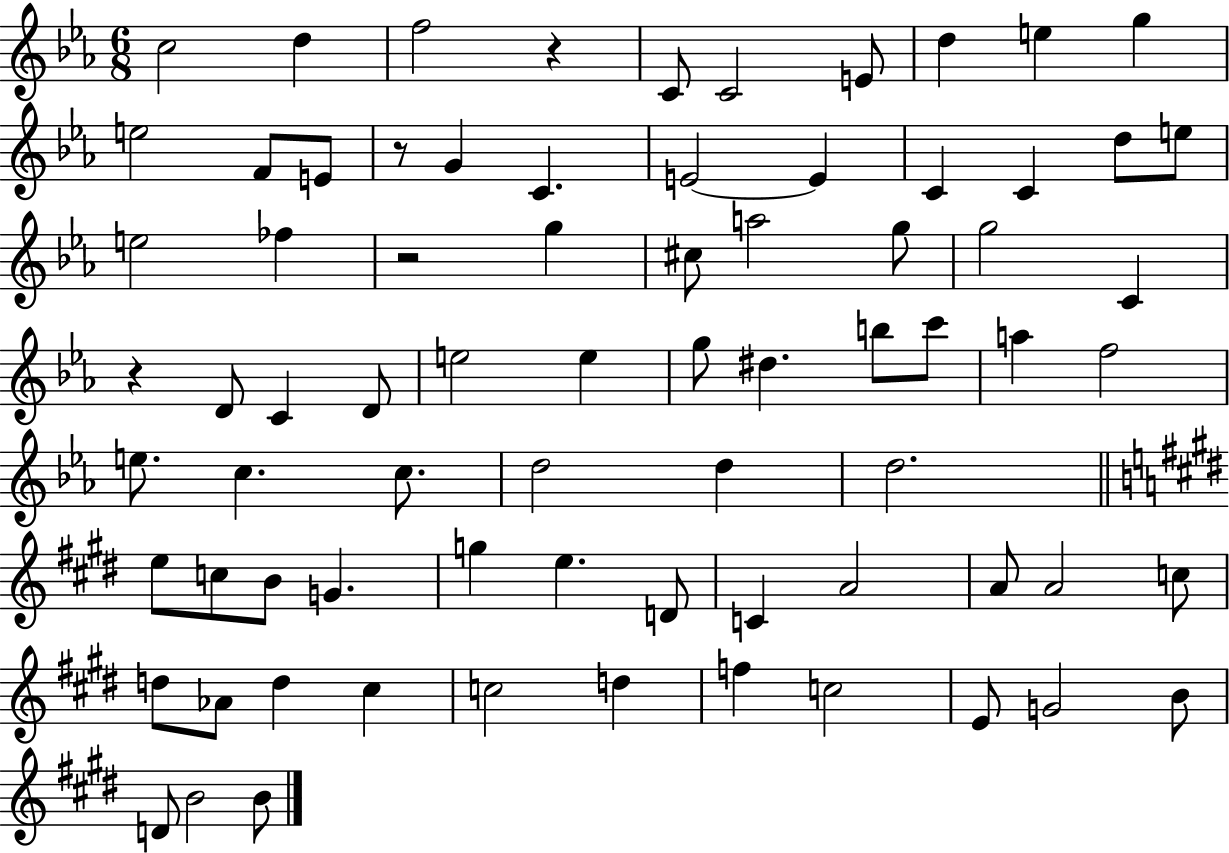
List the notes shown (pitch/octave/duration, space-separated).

C5/h D5/q F5/h R/q C4/e C4/h E4/e D5/q E5/q G5/q E5/h F4/e E4/e R/e G4/q C4/q. E4/h E4/q C4/q C4/q D5/e E5/e E5/h Fb5/q R/h G5/q C#5/e A5/h G5/e G5/h C4/q R/q D4/e C4/q D4/e E5/h E5/q G5/e D#5/q. B5/e C6/e A5/q F5/h E5/e. C5/q. C5/e. D5/h D5/q D5/h. E5/e C5/e B4/e G4/q. G5/q E5/q. D4/e C4/q A4/h A4/e A4/h C5/e D5/e Ab4/e D5/q C#5/q C5/h D5/q F5/q C5/h E4/e G4/h B4/e D4/e B4/h B4/e